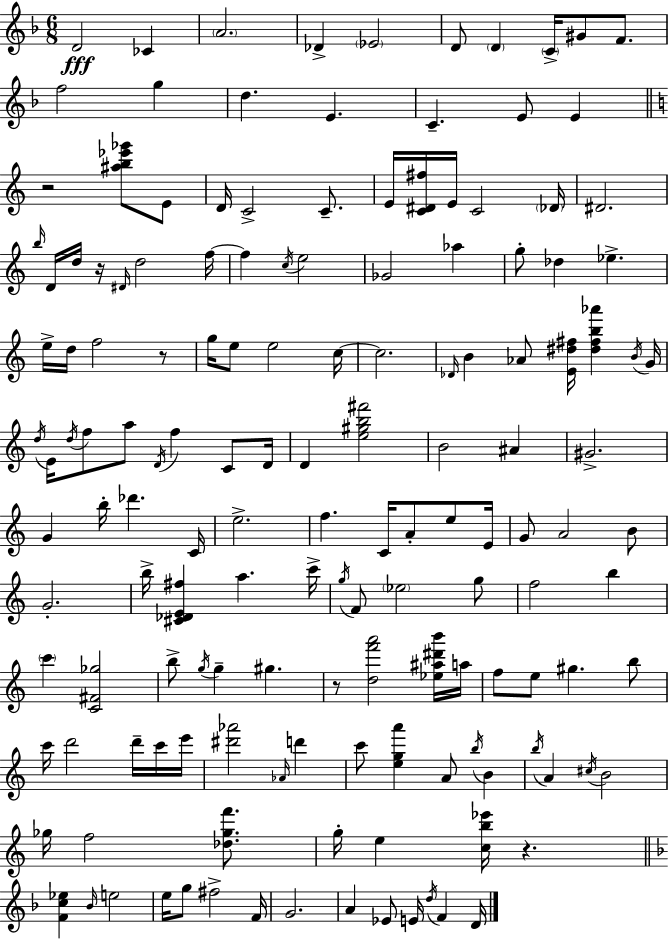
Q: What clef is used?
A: treble